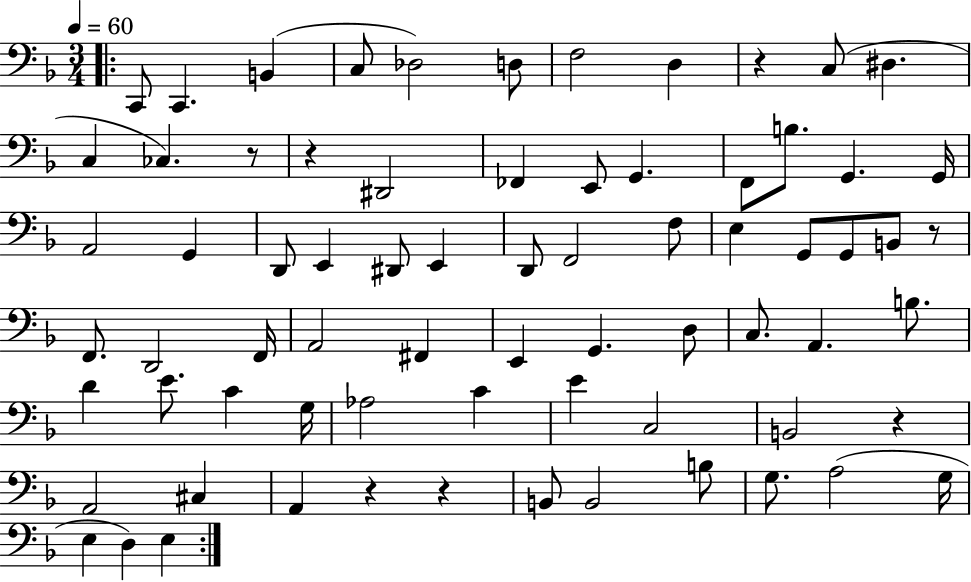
C2/e C2/q. B2/q C3/e Db3/h D3/e F3/h D3/q R/q C3/e D#3/q. C3/q Cb3/q. R/e R/q D#2/h Fb2/q E2/e G2/q. F2/e B3/e. G2/q. G2/s A2/h G2/q D2/e E2/q D#2/e E2/q D2/e F2/h F3/e E3/q G2/e G2/e B2/e R/e F2/e. D2/h F2/s A2/h F#2/q E2/q G2/q. D3/e C3/e. A2/q. B3/e. D4/q E4/e. C4/q G3/s Ab3/h C4/q E4/q C3/h B2/h R/q A2/h C#3/q A2/q R/q R/q B2/e B2/h B3/e G3/e. A3/h G3/s E3/q D3/q E3/q